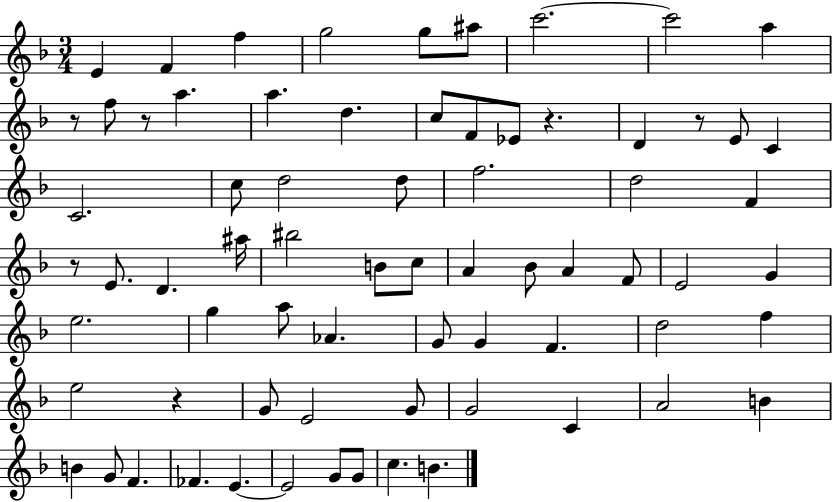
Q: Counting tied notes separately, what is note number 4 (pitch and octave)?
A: G5